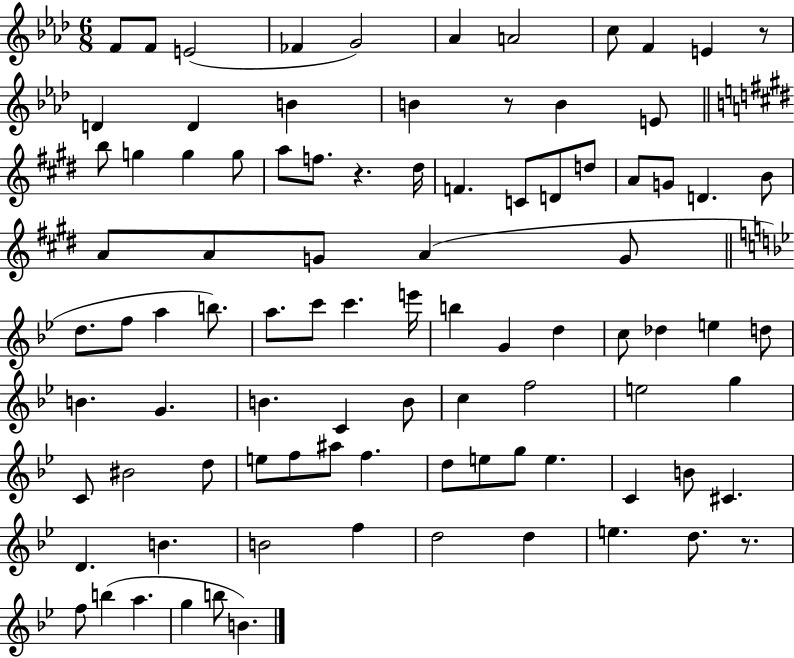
{
  \clef treble
  \numericTimeSignature
  \time 6/8
  \key aes \major
  f'8 f'8 e'2( | fes'4 g'2) | aes'4 a'2 | c''8 f'4 e'4 r8 | \break d'4 d'4 b'4 | b'4 r8 b'4 e'8 | \bar "||" \break \key e \major b''8 g''4 g''4 g''8 | a''8 f''8. r4. dis''16 | f'4. c'8 d'8 d''8 | a'8 g'8 d'4. b'8 | \break a'8 a'8 g'8 a'4( g'8 | \bar "||" \break \key g \minor d''8. f''8 a''4 b''8.) | a''8. c'''8 c'''4. e'''16 | b''4 g'4 d''4 | c''8 des''4 e''4 d''8 | \break b'4. g'4. | b'4. c'4 b'8 | c''4 f''2 | e''2 g''4 | \break c'8 bis'2 d''8 | e''8 f''8 ais''8 f''4. | d''8 e''8 g''8 e''4. | c'4 b'8 cis'4. | \break d'4. b'4. | b'2 f''4 | d''2 d''4 | e''4. d''8. r8. | \break f''8 b''4( a''4. | g''4 b''8 b'4.) | \bar "|."
}